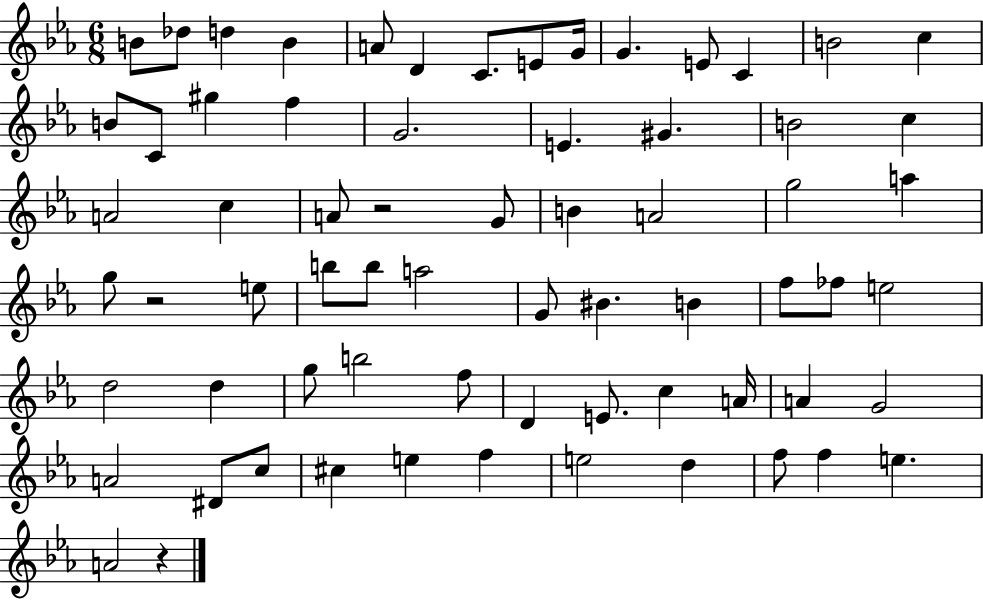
{
  \clef treble
  \numericTimeSignature
  \time 6/8
  \key ees \major
  b'8 des''8 d''4 b'4 | a'8 d'4 c'8. e'8 g'16 | g'4. e'8 c'4 | b'2 c''4 | \break b'8 c'8 gis''4 f''4 | g'2. | e'4. gis'4. | b'2 c''4 | \break a'2 c''4 | a'8 r2 g'8 | b'4 a'2 | g''2 a''4 | \break g''8 r2 e''8 | b''8 b''8 a''2 | g'8 bis'4. b'4 | f''8 fes''8 e''2 | \break d''2 d''4 | g''8 b''2 f''8 | d'4 e'8. c''4 a'16 | a'4 g'2 | \break a'2 dis'8 c''8 | cis''4 e''4 f''4 | e''2 d''4 | f''8 f''4 e''4. | \break a'2 r4 | \bar "|."
}